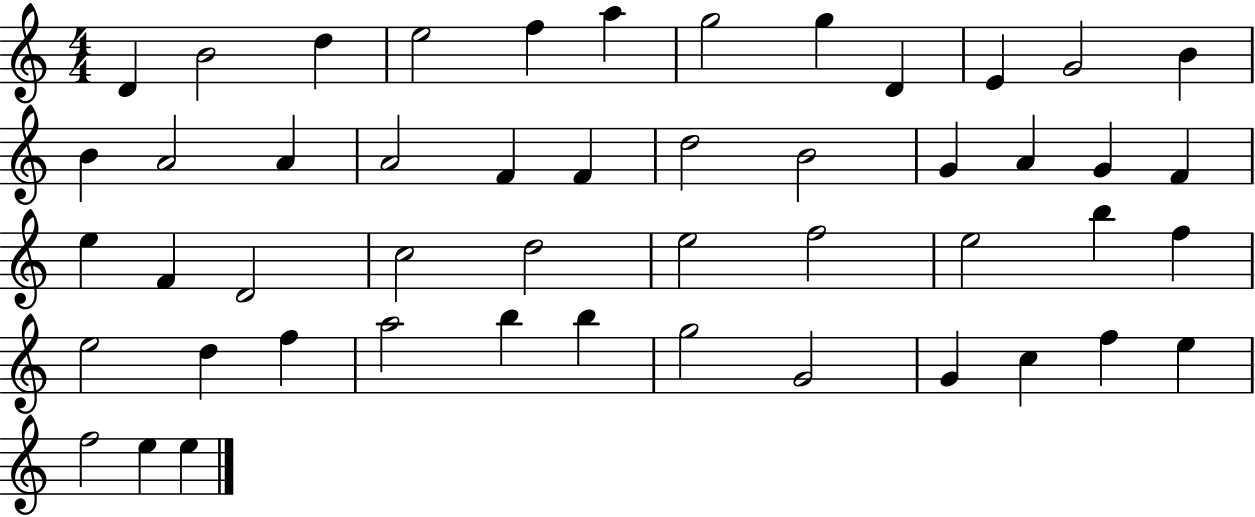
X:1
T:
M:4/4
L:1/8
K:C
D2 B4 d2 | e4 f2 a2 | g4 g2 D2 | E2 G4 B2 |
B2 A4 A2 | A4 F2 F2 | d4 B4 | G2 A2 G2 F2 |
e2 F2 D4 | c4 d4 | e4 f4 | e4 b2 f2 |
e4 d2 f2 | a4 b2 b2 | g4 G4 | G2 c2 f2 e2 |
f4 e2 e2 |]